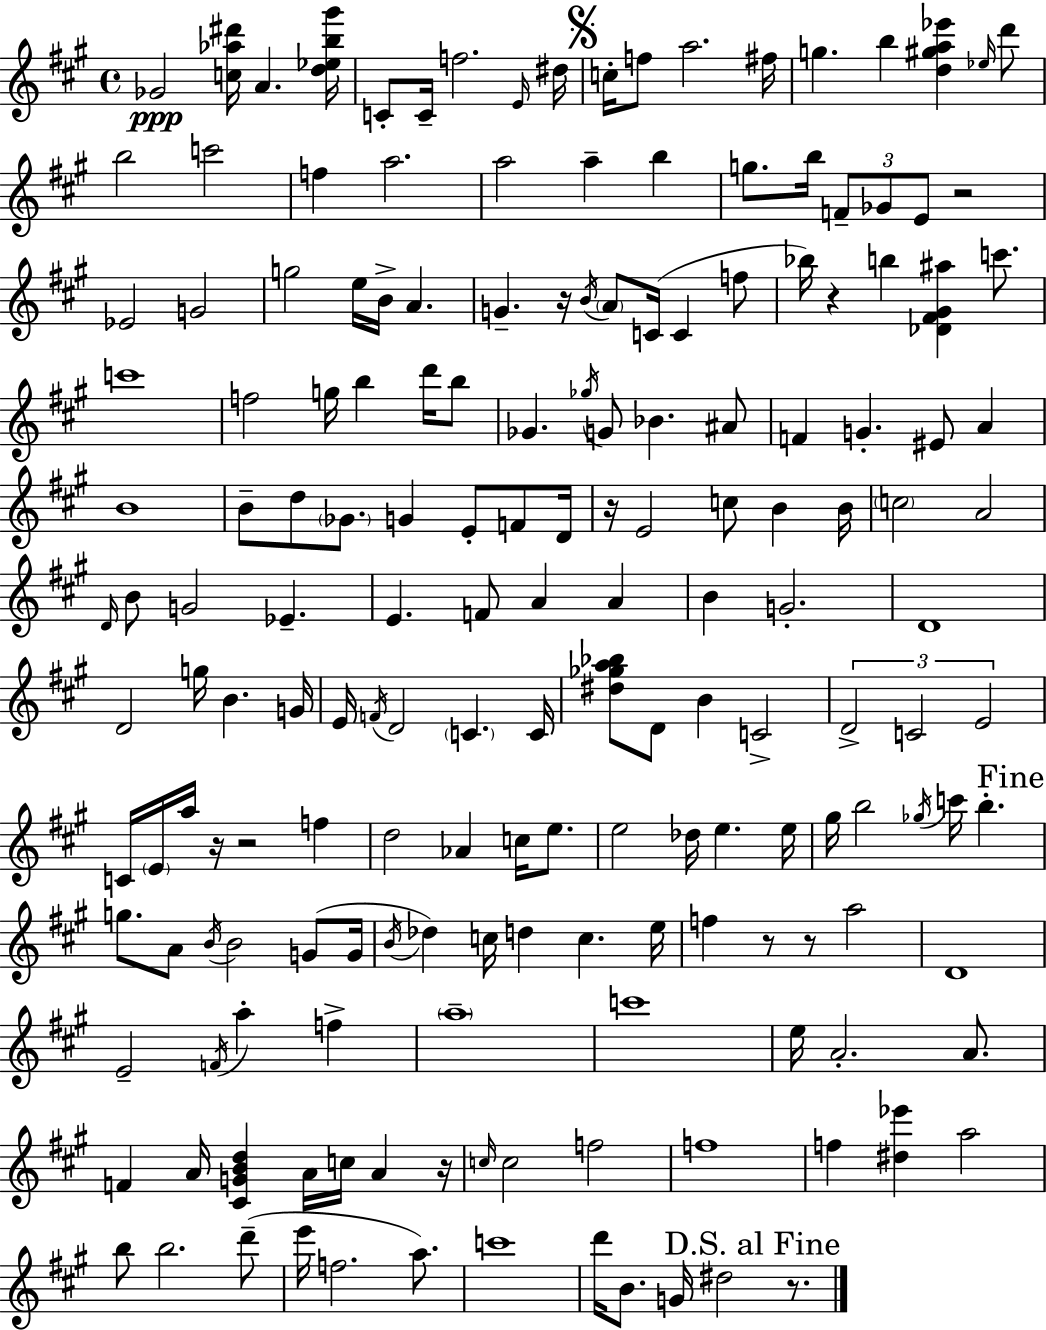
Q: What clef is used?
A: treble